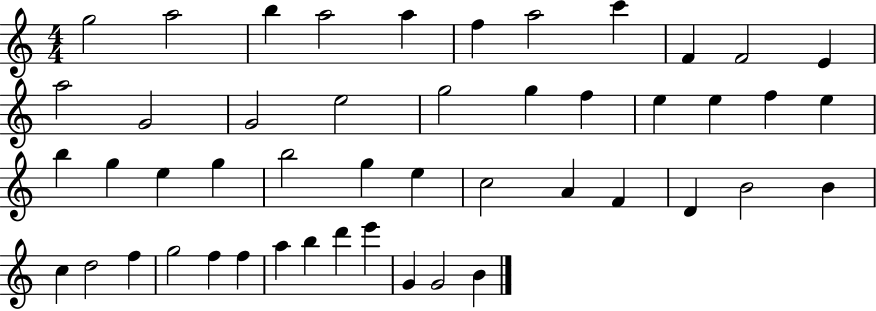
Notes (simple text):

G5/h A5/h B5/q A5/h A5/q F5/q A5/h C6/q F4/q F4/h E4/q A5/h G4/h G4/h E5/h G5/h G5/q F5/q E5/q E5/q F5/q E5/q B5/q G5/q E5/q G5/q B5/h G5/q E5/q C5/h A4/q F4/q D4/q B4/h B4/q C5/q D5/h F5/q G5/h F5/q F5/q A5/q B5/q D6/q E6/q G4/q G4/h B4/q